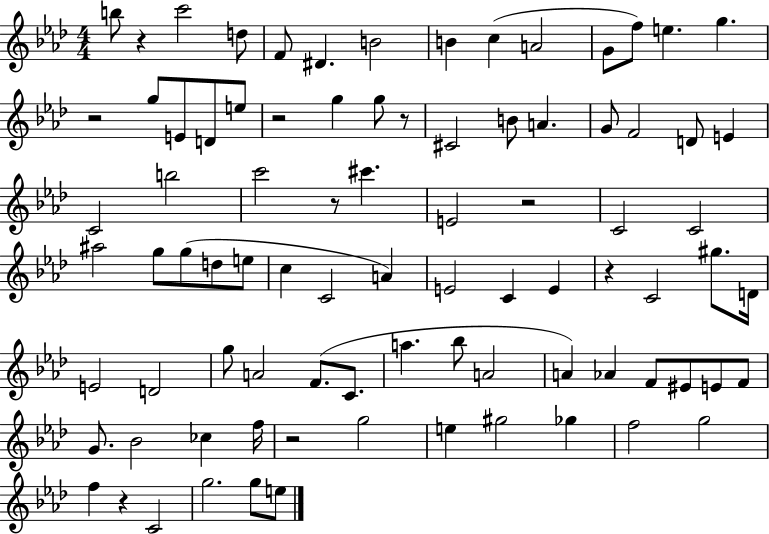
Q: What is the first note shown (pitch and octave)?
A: B5